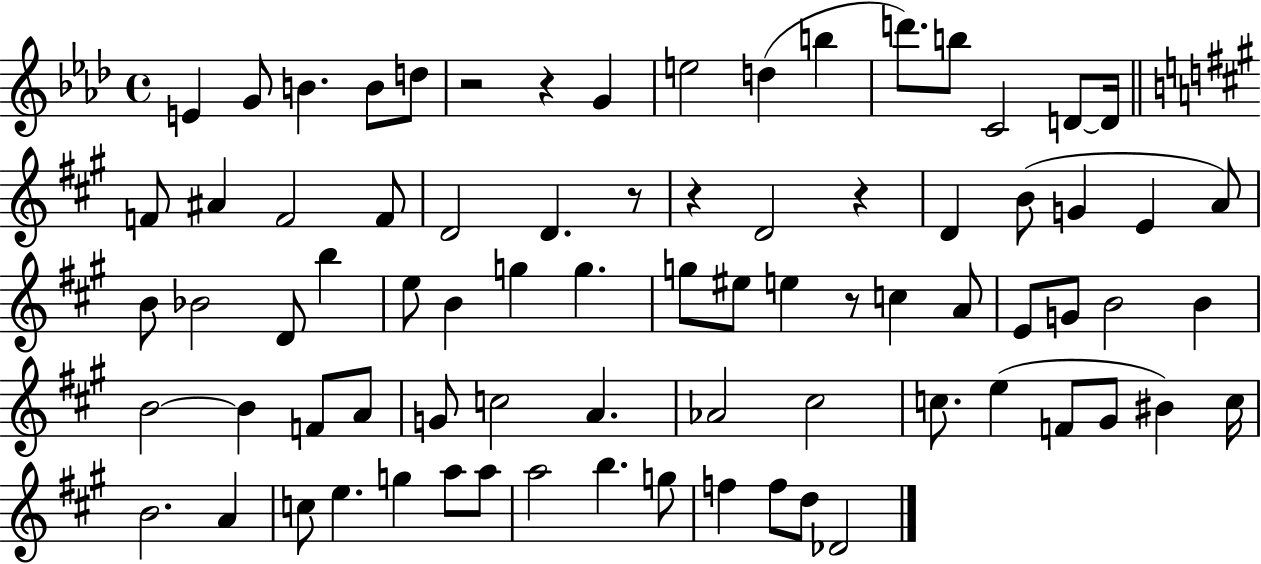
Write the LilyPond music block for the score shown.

{
  \clef treble
  \time 4/4
  \defaultTimeSignature
  \key aes \major
  e'4 g'8 b'4. b'8 d''8 | r2 r4 g'4 | e''2 d''4( b''4 | d'''8.) b''8 c'2 d'8~ d'16 | \break \bar "||" \break \key a \major f'8 ais'4 f'2 f'8 | d'2 d'4. r8 | r4 d'2 r4 | d'4 b'8( g'4 e'4 a'8) | \break b'8 bes'2 d'8 b''4 | e''8 b'4 g''4 g''4. | g''8 eis''8 e''4 r8 c''4 a'8 | e'8 g'8 b'2 b'4 | \break b'2~ b'4 f'8 a'8 | g'8 c''2 a'4. | aes'2 cis''2 | c''8. e''4( f'8 gis'8 bis'4) c''16 | \break b'2. a'4 | c''8 e''4. g''4 a''8 a''8 | a''2 b''4. g''8 | f''4 f''8 d''8 des'2 | \break \bar "|."
}